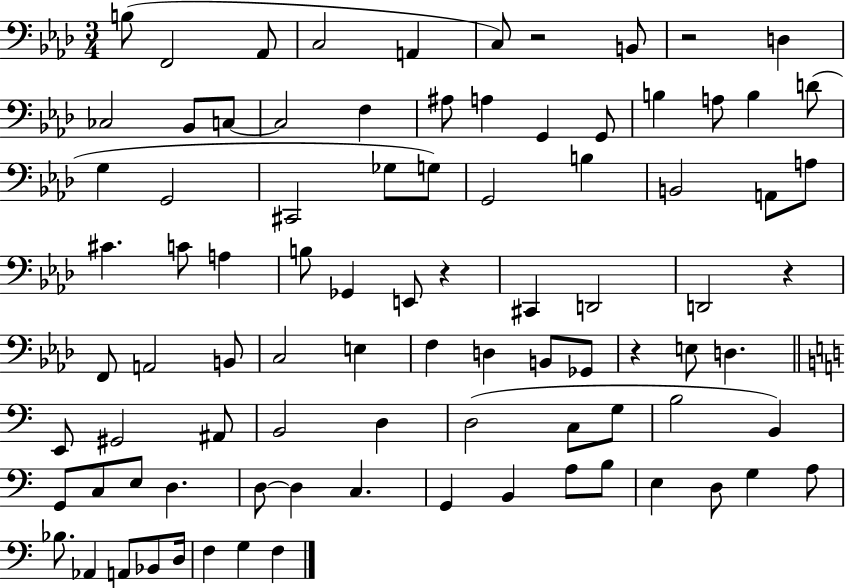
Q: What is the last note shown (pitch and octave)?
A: F3